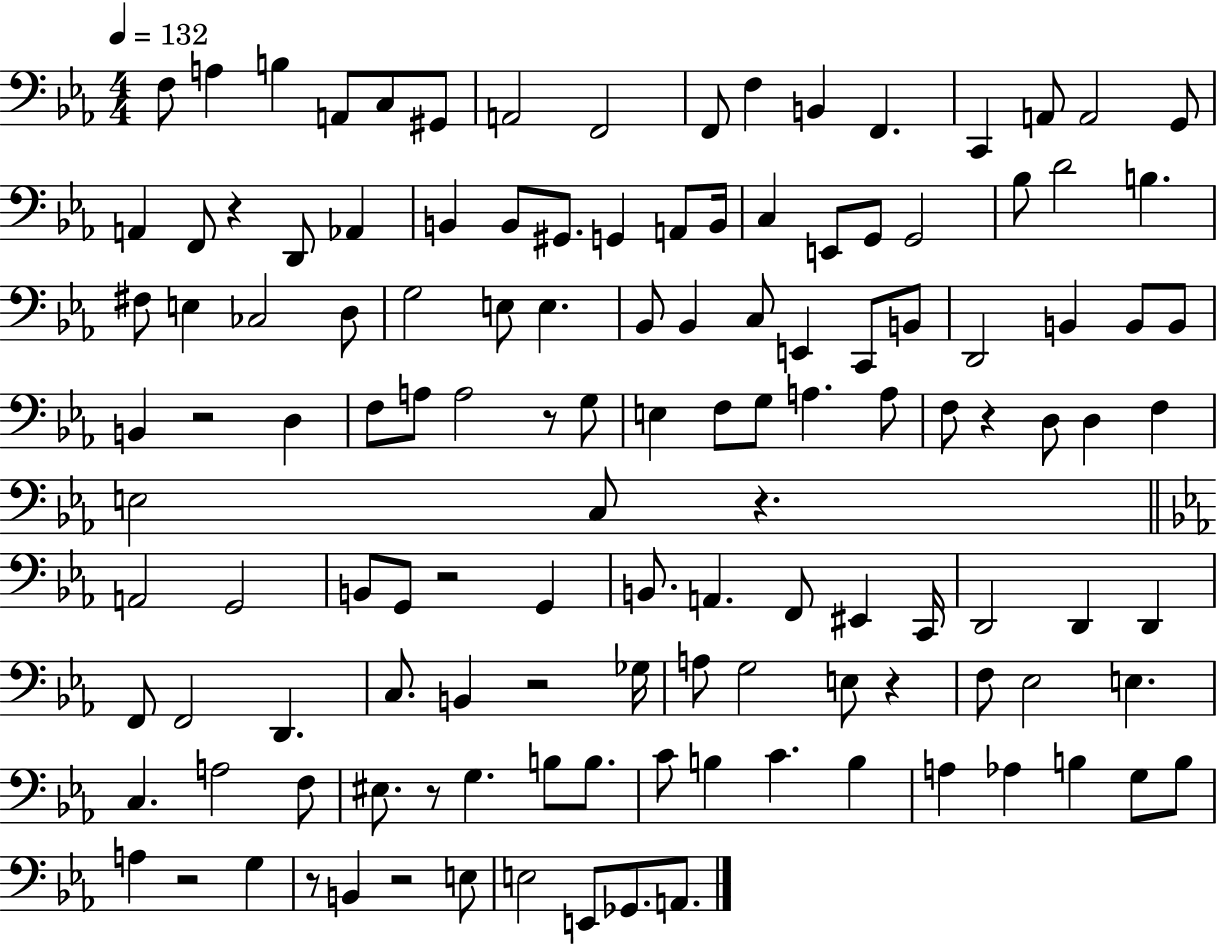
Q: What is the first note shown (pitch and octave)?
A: F3